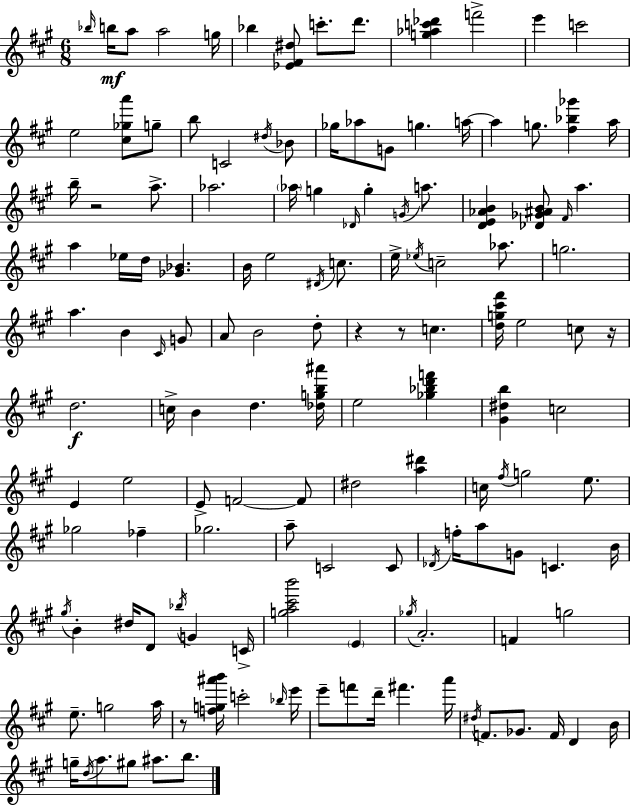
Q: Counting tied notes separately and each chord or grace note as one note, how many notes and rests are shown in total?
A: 140